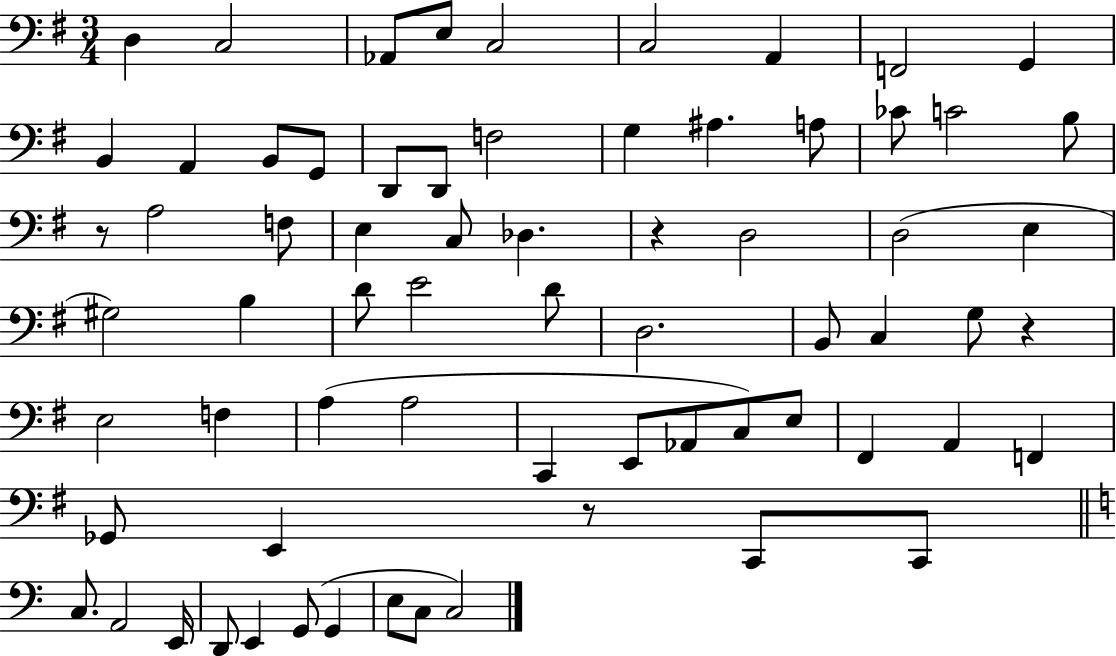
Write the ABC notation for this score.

X:1
T:
M:3/4
L:1/8
K:G clef=bass
D,2 C,4 | _A,, E, C,4 | C,4 A,,2 | =F,,4 G,,2 |
B,,2 A,,2 B,, G,, | D,, D,, =F,4 | G,2 ^A,3 =A, | _C =C4 B, |
z A,4 =F, | E,2 C, _D,3 | z2 D,4 | (D,4 E,2 |
^G,4) B,2 | D E4 D | D,6 | B,, C,2 G, z2 |
E,4 =F,2 | (A,2 A,4 | C,,2 E,, _A,, C,) E, | F,,2 A,,2 =F,,2 |
_G,, E,,2 z C,, C,, ||
K:Am clef=bass
C,3/2 A,,4 E,,/2 | D,, E,,2 (G,, G,,2 | E, C, C,4) |]